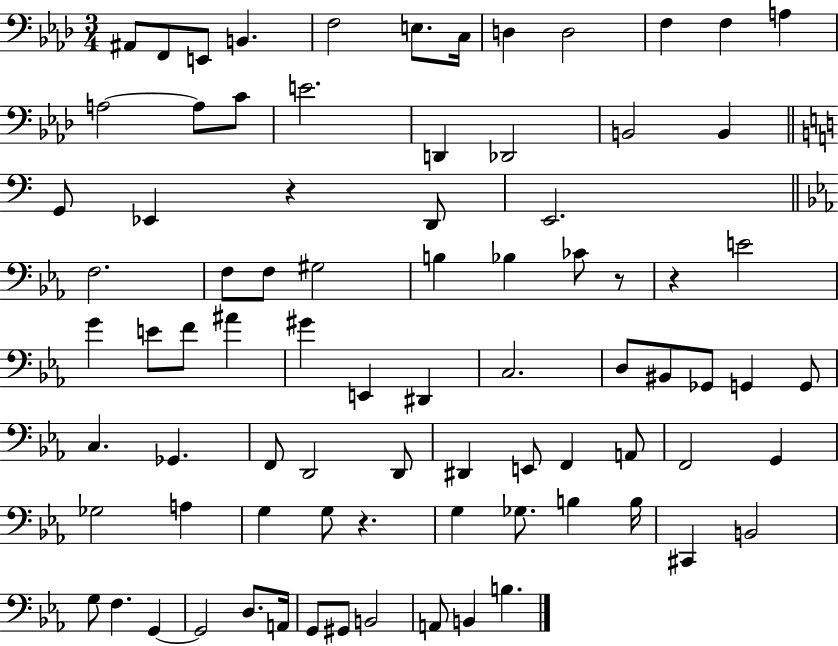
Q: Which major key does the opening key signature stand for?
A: Ab major